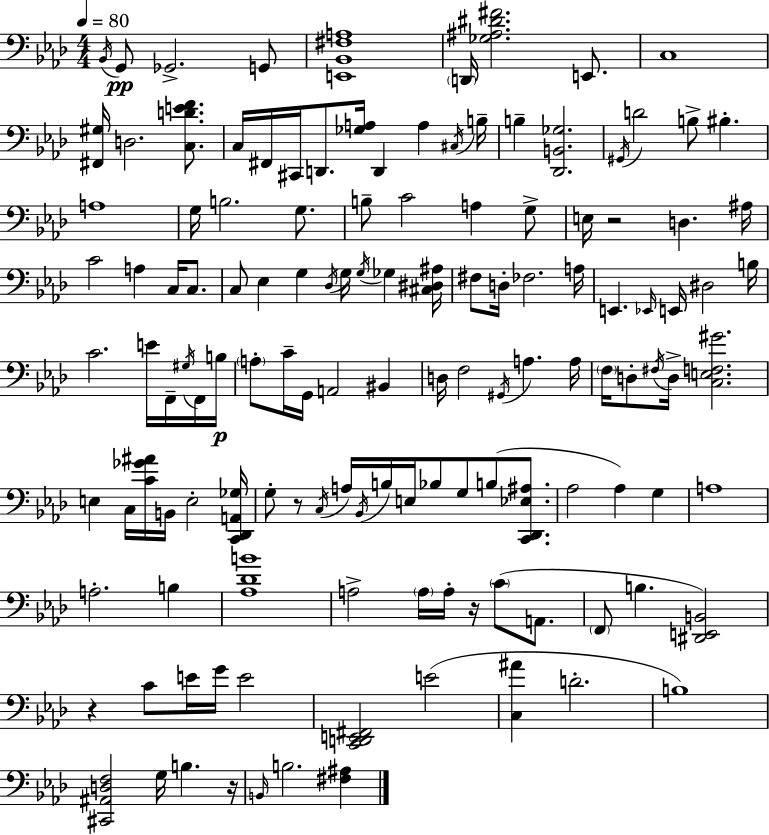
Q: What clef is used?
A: bass